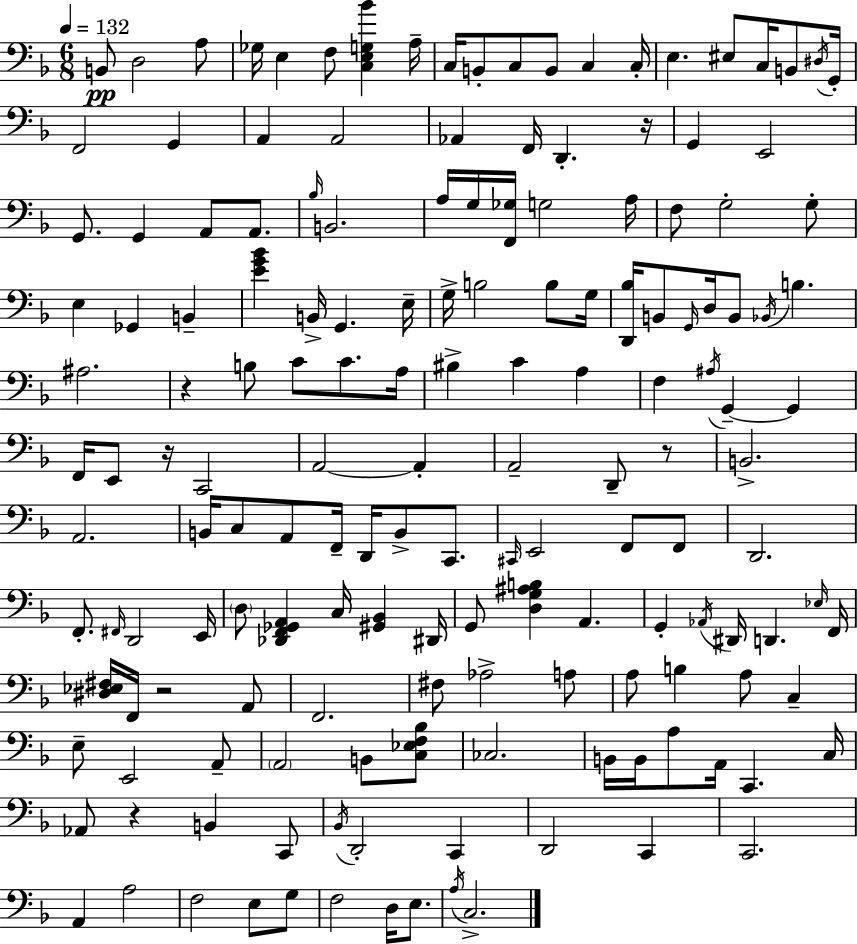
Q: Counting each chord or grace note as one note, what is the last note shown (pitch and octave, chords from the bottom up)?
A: C3